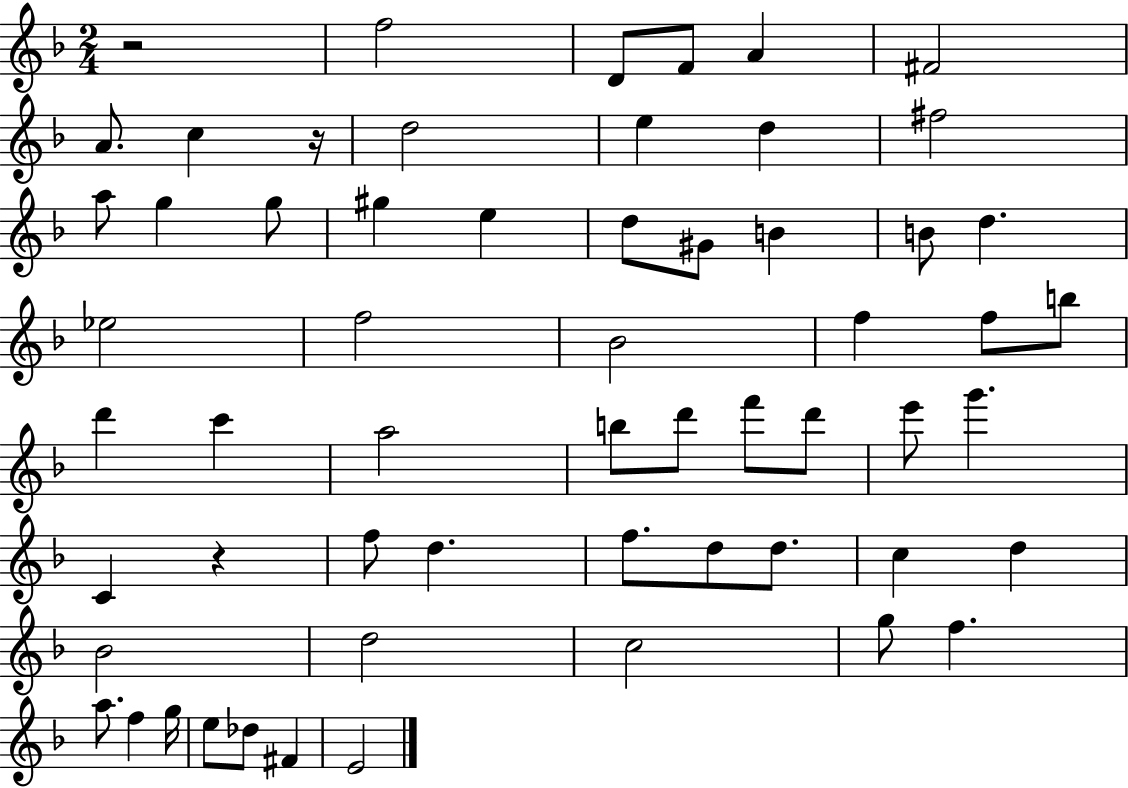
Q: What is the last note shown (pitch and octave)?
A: E4